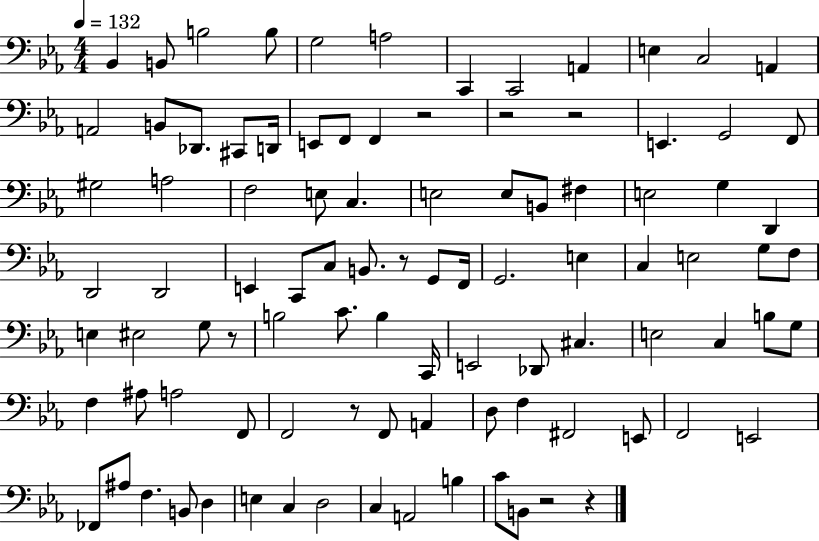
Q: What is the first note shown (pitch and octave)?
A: Bb2